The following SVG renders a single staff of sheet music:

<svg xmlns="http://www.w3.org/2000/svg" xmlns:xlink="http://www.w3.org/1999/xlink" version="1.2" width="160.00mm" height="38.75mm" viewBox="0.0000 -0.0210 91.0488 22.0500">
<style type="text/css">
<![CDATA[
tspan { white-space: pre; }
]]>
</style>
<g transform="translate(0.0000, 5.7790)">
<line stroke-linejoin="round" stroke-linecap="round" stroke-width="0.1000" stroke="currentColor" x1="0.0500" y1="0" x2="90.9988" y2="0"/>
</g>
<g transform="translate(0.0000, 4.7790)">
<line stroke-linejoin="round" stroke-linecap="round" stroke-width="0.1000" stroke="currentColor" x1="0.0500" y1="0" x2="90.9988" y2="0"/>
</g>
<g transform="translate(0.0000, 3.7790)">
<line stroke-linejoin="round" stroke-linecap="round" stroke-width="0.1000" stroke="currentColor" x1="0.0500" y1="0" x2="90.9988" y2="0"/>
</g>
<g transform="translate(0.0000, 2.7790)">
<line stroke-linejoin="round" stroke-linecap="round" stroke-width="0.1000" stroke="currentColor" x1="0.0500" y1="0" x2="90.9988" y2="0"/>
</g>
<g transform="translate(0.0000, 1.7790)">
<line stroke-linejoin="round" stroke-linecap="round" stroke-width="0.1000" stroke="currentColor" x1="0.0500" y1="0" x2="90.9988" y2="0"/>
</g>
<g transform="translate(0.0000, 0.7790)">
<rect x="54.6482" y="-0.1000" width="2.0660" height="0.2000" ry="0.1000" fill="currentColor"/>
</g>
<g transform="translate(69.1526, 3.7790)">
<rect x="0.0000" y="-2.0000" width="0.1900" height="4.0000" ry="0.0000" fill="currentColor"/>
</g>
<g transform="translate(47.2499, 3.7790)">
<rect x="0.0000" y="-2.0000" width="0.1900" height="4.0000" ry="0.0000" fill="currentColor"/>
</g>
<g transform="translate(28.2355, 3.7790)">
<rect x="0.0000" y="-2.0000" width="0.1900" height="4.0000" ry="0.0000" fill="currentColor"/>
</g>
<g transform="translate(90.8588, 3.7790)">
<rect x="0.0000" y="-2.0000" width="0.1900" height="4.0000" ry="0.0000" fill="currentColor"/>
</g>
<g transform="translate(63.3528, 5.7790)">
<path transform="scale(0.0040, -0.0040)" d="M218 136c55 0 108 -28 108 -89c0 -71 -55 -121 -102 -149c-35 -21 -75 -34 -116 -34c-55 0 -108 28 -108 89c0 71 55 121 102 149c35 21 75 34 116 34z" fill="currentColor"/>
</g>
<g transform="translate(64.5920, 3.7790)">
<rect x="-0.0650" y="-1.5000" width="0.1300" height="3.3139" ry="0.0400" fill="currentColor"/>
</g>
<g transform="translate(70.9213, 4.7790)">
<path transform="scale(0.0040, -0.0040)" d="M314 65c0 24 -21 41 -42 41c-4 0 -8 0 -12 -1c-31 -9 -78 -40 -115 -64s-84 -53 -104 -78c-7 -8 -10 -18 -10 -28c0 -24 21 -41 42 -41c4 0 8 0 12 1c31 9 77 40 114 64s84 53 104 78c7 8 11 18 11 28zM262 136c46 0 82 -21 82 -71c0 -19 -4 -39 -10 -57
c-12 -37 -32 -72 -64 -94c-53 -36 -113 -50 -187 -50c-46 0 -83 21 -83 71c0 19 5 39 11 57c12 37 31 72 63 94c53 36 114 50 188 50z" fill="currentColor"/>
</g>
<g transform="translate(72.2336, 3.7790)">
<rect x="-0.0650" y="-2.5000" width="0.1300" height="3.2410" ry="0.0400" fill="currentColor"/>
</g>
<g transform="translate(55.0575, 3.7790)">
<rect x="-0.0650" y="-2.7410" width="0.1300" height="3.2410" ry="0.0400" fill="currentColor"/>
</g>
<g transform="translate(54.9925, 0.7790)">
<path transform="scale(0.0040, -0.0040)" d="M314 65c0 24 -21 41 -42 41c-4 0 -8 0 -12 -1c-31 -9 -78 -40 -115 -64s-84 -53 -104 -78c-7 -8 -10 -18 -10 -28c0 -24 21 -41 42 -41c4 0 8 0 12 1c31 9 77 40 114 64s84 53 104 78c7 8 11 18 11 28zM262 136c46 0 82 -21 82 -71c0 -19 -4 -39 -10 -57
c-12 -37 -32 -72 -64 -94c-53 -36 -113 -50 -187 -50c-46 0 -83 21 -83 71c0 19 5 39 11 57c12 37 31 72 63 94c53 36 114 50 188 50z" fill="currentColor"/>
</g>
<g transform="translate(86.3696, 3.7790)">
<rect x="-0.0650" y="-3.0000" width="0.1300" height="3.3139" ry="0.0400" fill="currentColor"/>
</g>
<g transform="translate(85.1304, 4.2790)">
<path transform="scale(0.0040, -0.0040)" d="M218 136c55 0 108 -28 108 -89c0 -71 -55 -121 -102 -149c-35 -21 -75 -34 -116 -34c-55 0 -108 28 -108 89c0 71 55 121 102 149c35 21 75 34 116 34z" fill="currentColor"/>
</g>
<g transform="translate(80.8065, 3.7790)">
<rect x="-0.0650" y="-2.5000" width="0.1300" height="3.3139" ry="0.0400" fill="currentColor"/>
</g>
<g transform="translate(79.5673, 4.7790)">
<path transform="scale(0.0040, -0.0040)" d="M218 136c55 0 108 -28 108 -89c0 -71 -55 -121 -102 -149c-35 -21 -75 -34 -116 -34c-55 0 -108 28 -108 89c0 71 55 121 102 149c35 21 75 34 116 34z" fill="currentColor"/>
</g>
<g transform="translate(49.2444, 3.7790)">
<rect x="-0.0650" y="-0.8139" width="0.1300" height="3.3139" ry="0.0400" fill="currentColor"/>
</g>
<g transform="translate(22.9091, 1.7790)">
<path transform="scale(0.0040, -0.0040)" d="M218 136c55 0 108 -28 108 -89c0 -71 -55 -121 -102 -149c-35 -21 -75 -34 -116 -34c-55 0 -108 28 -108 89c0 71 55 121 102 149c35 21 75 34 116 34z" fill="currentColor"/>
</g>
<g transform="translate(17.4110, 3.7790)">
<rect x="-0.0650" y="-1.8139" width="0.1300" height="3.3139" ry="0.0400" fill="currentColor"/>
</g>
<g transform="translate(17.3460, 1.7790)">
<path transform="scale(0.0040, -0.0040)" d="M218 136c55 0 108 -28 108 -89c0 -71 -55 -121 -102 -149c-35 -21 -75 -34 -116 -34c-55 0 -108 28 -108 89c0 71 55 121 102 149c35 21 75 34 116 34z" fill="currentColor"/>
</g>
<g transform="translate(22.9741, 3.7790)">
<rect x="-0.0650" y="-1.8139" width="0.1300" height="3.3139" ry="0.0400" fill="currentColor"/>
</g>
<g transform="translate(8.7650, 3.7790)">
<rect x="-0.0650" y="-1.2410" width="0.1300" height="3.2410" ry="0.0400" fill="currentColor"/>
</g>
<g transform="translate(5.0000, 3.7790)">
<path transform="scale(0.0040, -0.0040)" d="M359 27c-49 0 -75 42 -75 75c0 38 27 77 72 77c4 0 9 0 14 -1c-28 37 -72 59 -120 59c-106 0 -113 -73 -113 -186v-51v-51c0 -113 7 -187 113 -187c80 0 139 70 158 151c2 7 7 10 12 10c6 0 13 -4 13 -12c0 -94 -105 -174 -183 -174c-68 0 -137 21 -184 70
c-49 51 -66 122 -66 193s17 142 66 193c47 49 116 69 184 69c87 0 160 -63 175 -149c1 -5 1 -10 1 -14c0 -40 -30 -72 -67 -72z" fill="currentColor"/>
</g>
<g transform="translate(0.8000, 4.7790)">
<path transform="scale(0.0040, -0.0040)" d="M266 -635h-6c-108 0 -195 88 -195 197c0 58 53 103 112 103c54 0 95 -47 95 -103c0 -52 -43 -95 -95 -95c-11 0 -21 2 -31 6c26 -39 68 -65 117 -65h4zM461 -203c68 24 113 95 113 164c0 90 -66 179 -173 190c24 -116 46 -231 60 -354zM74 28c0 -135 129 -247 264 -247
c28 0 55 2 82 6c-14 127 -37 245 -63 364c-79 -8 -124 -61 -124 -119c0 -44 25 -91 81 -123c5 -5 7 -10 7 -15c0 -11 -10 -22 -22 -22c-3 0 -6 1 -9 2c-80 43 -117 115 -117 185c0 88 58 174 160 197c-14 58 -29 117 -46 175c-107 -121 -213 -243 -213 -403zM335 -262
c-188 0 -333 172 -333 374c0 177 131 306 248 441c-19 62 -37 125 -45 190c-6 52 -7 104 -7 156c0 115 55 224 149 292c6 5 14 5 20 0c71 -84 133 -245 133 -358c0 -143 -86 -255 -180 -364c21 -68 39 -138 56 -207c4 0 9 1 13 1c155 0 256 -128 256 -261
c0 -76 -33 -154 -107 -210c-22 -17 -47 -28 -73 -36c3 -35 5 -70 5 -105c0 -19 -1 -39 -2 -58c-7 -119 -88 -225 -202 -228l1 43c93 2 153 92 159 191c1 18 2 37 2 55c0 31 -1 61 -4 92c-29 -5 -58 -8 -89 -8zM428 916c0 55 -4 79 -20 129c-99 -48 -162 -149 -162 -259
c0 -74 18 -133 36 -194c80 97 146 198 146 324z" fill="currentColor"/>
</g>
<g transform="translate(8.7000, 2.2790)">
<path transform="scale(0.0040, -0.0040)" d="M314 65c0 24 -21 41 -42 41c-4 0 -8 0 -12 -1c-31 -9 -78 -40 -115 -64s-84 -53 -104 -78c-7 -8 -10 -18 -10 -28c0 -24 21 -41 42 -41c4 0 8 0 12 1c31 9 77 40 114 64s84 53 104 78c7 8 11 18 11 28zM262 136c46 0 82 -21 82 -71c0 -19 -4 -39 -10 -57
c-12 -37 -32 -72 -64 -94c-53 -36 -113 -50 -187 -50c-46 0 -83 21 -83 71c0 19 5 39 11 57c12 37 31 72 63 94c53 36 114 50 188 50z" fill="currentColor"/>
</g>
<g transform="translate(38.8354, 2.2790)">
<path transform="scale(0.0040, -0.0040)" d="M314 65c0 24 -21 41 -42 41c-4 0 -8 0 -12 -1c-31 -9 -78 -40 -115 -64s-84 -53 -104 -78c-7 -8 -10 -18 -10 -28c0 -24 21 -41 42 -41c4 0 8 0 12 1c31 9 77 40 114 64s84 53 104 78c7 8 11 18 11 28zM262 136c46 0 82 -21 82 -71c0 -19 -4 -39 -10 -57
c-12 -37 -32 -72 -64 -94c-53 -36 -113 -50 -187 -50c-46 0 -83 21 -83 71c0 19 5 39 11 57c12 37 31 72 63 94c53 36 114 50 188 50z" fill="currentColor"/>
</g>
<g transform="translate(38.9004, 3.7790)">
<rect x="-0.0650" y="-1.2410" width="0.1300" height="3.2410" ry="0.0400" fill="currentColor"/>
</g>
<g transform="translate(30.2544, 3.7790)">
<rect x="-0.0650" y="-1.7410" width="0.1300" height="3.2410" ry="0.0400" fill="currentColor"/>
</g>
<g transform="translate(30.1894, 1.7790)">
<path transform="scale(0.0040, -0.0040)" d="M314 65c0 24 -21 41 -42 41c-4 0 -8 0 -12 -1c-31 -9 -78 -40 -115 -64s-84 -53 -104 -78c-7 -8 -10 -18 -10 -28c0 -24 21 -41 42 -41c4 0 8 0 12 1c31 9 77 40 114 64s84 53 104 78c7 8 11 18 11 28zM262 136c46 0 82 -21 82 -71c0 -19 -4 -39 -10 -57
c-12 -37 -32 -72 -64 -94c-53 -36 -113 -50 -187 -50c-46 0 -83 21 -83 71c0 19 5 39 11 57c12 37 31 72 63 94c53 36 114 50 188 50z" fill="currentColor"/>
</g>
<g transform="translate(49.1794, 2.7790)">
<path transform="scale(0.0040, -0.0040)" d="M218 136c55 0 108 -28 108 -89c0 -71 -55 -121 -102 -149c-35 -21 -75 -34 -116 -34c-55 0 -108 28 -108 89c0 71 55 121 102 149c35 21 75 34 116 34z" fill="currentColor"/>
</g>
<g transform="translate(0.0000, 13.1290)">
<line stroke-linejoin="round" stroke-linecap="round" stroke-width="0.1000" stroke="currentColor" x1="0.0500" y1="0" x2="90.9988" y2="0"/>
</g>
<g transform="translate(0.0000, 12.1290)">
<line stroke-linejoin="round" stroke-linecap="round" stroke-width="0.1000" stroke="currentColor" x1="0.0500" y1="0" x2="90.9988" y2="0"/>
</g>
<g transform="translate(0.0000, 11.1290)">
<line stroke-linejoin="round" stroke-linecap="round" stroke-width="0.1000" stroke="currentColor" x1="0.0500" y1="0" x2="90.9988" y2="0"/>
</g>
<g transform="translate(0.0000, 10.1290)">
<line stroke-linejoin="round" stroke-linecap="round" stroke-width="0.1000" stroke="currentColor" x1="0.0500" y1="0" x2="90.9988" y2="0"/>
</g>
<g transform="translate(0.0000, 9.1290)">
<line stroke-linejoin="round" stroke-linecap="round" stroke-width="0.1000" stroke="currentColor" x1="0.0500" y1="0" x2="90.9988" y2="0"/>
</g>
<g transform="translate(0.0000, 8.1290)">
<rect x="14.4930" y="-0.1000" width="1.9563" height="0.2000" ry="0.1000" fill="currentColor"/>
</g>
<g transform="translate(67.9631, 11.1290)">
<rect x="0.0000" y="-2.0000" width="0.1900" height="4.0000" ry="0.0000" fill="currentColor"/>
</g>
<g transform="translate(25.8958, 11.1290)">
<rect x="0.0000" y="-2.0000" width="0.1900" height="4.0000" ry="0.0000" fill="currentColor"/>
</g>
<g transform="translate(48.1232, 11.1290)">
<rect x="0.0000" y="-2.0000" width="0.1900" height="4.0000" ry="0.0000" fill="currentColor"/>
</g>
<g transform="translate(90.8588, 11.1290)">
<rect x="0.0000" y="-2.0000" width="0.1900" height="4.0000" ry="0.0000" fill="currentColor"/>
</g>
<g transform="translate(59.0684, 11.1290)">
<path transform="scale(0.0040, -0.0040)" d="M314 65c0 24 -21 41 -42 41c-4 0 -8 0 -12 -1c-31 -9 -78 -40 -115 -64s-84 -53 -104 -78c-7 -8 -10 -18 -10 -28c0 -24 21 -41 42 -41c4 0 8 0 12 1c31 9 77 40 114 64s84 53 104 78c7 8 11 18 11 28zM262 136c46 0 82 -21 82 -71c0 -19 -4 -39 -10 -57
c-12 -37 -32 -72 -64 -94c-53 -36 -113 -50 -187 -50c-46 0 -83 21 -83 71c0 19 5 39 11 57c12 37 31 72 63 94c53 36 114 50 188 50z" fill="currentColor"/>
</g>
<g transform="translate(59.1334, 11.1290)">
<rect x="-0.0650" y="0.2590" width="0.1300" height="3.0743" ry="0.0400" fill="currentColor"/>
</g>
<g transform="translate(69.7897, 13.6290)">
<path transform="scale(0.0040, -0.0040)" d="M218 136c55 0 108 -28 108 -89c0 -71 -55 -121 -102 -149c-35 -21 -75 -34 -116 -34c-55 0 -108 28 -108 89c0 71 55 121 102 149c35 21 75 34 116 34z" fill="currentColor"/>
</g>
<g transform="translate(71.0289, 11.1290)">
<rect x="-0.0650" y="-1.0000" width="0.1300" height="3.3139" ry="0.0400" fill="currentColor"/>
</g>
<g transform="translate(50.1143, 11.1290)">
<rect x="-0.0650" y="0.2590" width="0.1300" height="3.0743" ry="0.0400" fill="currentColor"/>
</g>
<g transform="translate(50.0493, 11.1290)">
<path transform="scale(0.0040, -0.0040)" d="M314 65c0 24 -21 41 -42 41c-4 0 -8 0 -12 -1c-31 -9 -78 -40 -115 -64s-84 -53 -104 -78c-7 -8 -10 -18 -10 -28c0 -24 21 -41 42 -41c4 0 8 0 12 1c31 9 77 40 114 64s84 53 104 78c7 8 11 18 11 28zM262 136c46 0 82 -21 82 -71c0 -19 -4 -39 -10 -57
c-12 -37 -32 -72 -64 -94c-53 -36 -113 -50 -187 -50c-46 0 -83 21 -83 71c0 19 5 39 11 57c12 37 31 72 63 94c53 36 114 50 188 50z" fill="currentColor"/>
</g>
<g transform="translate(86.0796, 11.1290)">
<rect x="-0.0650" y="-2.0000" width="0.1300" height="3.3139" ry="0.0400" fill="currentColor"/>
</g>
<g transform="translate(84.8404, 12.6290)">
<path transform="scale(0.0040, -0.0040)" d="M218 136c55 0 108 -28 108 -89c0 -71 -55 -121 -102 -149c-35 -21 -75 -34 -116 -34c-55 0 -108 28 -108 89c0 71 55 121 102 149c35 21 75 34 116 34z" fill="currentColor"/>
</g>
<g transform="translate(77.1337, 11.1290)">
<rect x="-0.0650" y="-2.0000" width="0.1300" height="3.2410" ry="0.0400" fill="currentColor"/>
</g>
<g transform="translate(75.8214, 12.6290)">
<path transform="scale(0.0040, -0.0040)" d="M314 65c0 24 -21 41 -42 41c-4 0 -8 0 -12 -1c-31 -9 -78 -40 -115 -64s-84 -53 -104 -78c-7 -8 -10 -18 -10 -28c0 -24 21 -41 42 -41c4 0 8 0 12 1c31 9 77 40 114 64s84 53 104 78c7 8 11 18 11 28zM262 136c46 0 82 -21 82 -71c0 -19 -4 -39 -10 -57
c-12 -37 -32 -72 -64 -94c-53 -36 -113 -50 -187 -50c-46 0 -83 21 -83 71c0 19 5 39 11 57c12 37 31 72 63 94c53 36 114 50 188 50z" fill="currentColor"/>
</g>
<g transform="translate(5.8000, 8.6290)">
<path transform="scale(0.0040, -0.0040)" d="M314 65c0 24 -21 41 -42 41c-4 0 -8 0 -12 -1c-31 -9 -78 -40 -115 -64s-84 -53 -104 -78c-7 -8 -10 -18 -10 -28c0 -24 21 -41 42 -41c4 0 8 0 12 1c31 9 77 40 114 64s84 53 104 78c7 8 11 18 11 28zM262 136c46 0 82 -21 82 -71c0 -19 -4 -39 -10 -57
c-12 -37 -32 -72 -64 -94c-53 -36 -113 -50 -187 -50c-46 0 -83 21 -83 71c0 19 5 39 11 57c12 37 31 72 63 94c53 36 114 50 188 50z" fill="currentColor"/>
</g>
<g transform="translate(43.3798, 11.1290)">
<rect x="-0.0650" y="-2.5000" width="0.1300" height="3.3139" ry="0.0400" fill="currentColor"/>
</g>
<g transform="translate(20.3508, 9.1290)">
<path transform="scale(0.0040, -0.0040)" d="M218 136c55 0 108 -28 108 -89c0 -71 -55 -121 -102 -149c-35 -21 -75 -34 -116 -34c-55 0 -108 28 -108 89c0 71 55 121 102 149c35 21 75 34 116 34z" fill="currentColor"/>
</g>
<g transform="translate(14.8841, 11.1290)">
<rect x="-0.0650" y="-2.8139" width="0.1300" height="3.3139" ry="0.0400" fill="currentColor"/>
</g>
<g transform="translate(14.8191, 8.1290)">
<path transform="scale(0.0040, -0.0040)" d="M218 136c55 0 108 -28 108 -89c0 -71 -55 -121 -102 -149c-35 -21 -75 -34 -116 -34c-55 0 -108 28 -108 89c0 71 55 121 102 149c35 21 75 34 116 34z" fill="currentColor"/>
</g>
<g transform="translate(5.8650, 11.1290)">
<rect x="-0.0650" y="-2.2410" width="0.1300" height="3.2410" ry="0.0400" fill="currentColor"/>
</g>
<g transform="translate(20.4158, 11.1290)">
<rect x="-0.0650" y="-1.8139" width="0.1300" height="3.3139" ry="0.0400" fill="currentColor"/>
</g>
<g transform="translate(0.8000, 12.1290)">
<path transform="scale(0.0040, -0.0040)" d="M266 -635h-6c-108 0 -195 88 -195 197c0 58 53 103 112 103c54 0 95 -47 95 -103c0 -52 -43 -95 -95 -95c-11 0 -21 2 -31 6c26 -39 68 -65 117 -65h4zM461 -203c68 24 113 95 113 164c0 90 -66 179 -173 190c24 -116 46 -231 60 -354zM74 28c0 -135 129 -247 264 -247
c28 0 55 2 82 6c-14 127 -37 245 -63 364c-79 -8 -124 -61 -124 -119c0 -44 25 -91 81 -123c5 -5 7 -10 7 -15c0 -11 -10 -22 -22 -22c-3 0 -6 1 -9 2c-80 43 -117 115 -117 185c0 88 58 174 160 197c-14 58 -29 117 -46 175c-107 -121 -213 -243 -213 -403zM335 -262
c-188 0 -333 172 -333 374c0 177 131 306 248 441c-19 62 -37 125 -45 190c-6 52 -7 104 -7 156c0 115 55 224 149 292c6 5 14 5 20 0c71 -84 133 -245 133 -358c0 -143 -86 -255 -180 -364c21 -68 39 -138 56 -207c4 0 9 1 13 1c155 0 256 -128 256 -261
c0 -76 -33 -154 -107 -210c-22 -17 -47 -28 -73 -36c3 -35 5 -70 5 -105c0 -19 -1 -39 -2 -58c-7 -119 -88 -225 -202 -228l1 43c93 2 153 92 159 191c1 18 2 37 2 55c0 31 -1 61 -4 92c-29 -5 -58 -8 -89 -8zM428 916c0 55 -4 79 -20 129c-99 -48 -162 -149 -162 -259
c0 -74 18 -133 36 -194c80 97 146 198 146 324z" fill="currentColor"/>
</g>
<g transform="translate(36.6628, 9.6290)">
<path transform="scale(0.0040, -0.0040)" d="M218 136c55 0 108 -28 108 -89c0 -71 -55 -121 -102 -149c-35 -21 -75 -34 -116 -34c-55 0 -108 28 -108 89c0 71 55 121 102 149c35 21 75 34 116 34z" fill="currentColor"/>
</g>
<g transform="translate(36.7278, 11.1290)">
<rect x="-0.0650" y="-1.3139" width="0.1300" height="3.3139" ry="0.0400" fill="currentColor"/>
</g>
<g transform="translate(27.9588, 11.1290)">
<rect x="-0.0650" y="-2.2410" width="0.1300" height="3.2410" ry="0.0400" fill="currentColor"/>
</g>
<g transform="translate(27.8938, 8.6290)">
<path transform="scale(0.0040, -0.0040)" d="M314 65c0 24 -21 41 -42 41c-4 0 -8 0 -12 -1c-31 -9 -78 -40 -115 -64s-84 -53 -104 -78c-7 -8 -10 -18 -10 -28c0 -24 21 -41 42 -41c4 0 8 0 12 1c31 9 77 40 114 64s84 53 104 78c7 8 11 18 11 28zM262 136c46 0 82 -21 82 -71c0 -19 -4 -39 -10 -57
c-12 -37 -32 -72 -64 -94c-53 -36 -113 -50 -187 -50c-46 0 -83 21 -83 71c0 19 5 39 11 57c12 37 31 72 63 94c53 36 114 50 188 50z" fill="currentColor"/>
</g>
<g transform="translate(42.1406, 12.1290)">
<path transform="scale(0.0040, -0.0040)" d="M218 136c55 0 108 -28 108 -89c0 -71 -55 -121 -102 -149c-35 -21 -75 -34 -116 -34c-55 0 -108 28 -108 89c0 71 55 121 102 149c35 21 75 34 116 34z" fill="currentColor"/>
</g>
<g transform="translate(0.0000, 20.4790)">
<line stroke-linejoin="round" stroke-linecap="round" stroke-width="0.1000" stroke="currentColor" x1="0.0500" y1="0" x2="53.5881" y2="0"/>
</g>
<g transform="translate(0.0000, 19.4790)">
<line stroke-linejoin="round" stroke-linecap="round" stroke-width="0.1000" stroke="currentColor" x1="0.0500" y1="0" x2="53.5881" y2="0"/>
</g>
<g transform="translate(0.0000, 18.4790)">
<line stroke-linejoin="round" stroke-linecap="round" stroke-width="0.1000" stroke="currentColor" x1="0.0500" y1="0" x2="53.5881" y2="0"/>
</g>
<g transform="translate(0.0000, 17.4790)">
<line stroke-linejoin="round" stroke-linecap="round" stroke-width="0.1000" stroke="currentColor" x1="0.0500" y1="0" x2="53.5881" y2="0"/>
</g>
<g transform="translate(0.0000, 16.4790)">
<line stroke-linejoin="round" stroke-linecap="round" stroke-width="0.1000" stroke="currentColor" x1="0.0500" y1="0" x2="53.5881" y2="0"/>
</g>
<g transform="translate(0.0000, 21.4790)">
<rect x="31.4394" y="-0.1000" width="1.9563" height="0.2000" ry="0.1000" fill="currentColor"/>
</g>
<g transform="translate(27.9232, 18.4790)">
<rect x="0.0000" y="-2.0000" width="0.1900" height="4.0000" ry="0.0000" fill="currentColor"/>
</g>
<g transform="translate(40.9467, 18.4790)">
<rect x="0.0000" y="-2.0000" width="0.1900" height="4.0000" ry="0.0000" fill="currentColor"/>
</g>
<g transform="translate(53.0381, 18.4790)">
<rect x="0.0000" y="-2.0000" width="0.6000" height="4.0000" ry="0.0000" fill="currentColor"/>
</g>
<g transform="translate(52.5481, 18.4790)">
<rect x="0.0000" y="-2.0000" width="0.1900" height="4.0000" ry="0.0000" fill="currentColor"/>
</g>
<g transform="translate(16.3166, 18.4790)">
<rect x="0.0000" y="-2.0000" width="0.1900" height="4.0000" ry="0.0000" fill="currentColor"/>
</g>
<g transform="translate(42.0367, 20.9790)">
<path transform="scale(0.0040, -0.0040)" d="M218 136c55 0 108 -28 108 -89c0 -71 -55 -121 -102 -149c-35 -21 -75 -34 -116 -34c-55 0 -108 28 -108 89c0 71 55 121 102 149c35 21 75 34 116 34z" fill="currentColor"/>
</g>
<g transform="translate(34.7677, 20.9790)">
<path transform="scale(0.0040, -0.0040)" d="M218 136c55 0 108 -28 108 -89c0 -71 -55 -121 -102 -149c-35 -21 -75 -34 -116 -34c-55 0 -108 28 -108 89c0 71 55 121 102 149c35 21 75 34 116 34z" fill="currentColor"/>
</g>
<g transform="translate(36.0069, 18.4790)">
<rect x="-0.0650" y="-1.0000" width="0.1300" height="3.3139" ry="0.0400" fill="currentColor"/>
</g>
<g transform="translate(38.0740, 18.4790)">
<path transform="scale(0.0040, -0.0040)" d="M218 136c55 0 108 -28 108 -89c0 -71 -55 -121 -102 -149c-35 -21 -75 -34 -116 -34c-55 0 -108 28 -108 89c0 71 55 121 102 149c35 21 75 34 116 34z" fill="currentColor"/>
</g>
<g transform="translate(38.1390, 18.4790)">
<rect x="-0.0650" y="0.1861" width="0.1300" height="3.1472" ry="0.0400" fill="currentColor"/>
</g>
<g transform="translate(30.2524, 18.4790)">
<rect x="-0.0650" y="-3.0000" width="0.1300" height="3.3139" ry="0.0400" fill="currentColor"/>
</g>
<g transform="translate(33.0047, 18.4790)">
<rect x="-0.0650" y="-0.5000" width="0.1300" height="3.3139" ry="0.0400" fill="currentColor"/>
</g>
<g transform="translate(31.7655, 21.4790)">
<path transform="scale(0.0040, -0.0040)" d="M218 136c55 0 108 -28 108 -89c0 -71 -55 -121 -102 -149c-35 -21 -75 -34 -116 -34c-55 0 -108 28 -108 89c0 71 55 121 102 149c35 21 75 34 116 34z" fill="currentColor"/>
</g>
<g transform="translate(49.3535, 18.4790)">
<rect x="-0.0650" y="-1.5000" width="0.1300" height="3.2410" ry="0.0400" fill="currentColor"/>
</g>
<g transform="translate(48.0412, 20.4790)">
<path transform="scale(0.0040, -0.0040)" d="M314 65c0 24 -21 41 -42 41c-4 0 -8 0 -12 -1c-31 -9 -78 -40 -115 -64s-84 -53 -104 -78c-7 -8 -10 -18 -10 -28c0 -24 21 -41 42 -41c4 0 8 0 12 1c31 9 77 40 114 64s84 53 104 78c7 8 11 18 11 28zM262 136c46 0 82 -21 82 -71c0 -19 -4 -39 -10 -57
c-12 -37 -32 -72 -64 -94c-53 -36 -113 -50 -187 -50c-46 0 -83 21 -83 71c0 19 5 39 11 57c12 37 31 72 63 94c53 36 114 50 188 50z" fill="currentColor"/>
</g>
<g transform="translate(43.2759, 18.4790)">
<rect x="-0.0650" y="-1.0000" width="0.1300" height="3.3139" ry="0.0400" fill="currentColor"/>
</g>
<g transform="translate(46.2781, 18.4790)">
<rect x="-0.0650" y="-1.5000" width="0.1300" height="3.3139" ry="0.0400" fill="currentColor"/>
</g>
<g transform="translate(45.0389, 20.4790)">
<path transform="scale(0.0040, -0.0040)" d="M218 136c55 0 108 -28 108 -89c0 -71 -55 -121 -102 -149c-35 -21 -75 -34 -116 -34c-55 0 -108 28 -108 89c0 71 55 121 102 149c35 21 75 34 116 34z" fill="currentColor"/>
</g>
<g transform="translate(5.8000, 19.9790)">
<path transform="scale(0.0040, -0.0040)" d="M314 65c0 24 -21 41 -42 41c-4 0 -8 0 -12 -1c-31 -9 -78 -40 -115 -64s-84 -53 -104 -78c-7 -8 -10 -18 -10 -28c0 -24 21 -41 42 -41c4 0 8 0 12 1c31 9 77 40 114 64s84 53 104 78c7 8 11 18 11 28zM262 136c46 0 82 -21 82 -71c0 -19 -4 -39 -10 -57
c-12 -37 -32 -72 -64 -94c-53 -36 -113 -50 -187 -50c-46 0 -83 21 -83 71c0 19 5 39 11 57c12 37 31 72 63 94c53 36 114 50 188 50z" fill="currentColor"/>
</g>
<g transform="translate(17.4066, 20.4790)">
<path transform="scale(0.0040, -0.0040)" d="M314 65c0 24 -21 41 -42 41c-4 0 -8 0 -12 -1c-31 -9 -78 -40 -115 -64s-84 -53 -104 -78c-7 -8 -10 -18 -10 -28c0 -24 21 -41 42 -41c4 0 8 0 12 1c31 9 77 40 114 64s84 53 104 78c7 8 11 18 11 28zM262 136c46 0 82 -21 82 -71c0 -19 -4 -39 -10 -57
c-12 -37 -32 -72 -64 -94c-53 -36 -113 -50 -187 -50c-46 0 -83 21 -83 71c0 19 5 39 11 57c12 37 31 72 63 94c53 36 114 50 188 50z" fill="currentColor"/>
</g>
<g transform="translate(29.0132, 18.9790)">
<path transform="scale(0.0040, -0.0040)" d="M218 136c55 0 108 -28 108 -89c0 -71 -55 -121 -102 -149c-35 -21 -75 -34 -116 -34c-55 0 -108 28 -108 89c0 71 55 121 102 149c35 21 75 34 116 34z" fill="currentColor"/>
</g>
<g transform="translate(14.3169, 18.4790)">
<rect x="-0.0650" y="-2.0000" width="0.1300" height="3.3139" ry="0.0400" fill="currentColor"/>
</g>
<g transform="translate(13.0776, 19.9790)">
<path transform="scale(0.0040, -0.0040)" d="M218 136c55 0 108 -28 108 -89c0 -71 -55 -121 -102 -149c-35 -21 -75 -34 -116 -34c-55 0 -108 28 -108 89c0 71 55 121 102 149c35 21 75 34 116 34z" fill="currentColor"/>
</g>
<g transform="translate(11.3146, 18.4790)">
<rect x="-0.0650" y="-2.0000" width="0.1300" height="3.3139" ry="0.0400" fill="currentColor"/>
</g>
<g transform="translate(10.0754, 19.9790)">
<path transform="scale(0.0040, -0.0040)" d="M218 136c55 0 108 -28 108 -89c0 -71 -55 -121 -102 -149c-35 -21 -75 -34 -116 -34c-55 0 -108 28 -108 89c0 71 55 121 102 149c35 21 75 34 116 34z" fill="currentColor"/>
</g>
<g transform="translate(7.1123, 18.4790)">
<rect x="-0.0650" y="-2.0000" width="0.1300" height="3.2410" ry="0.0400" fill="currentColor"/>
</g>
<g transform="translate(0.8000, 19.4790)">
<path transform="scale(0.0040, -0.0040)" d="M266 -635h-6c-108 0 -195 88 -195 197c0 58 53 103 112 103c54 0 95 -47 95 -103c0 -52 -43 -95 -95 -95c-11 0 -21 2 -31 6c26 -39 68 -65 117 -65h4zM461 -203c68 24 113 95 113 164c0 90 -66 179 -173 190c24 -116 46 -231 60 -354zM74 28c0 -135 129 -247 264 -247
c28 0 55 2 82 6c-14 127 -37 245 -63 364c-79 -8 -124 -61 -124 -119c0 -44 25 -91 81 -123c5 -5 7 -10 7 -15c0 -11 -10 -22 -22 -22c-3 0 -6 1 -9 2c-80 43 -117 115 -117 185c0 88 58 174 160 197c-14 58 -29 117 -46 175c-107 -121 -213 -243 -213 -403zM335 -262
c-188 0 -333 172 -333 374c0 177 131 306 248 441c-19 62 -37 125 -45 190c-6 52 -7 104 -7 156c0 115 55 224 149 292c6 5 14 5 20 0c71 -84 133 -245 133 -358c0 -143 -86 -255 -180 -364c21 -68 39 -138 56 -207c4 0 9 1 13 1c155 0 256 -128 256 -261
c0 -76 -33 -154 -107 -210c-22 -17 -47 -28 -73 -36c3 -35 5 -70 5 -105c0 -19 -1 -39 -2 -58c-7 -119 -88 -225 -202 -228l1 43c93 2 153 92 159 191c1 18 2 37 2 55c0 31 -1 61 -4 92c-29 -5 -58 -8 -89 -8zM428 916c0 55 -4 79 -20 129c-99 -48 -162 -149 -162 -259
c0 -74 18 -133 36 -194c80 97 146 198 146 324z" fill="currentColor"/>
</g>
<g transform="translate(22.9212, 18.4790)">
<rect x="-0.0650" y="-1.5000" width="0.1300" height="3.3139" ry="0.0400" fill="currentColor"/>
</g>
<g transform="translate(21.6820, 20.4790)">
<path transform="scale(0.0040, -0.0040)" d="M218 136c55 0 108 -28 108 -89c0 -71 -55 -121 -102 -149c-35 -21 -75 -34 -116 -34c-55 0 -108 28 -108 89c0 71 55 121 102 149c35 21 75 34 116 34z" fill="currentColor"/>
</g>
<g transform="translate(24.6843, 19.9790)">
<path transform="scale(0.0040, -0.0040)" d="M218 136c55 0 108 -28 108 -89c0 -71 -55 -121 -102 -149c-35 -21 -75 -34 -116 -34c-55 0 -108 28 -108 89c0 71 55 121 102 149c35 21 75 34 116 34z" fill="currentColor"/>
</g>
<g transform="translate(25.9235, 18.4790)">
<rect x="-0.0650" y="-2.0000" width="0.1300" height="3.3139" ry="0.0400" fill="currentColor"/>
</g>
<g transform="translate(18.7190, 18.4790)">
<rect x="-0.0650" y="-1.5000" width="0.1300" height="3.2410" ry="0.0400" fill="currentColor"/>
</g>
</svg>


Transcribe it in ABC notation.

X:1
T:
M:C
L:1/8
K:C
e4 f2 f2 | f4 e4 | d2 a4 E2 | G4 G2 A2 |
g4 a2 f2 | g4 e2 G2 | B4 B4 | D2 F4 F2 |
F4 F2 F2 | E4 E2 F2 | A2 C2 D2 B2 | D2 E2 E4 |]